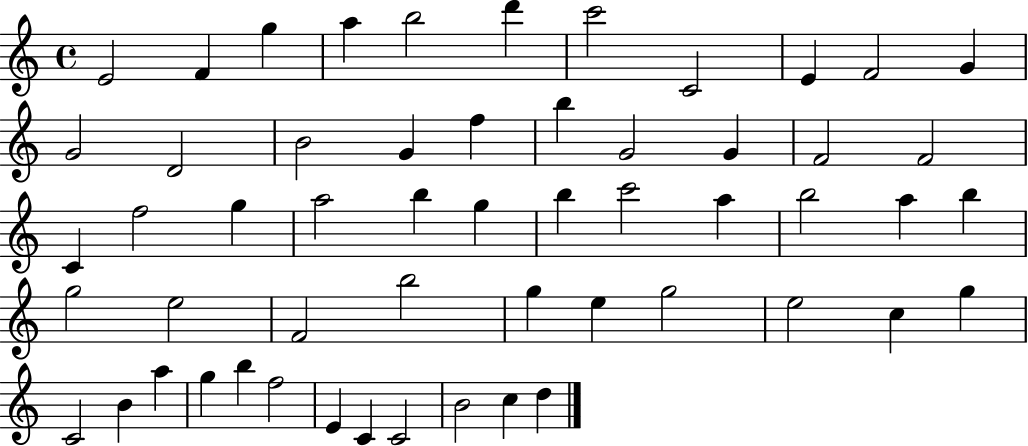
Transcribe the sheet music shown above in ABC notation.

X:1
T:
M:C
L:1/8
K:C
E4 F2 g2 | a2 b4 d'2 | c'4 C4 | E2 F4 G2 |
G4 D4 | B4 G2 f2 | b2 G4 G2 | F4 F4 |
C2 f4 g2 | a4 b2 g2 | b2 c'4 a2 | b4 a2 b2 |
g4 e4 | F4 b4 | g2 e2 g4 | e4 c2 g2 |
C4 B2 a2 | g2 b2 f4 | E2 C2 C4 | B4 c2 d2 |]